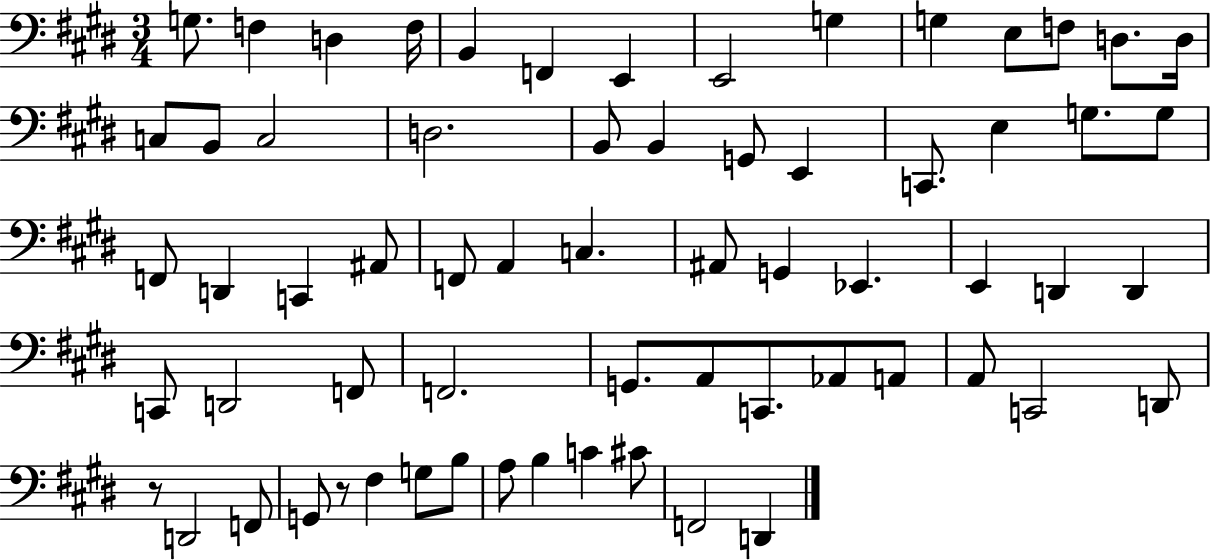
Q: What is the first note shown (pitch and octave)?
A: G3